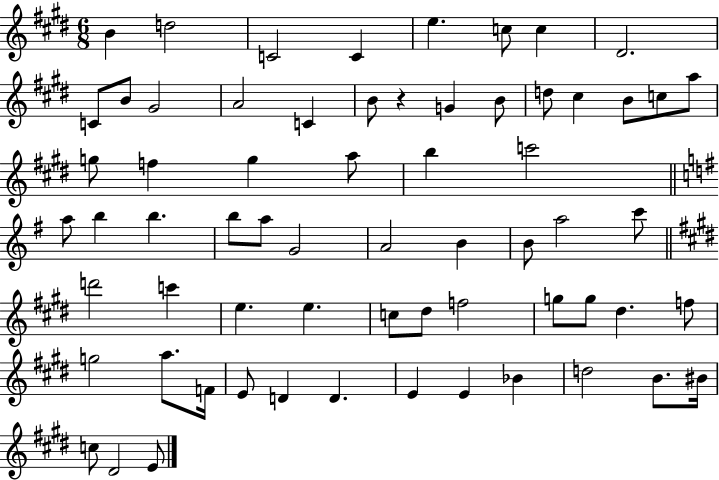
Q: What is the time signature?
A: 6/8